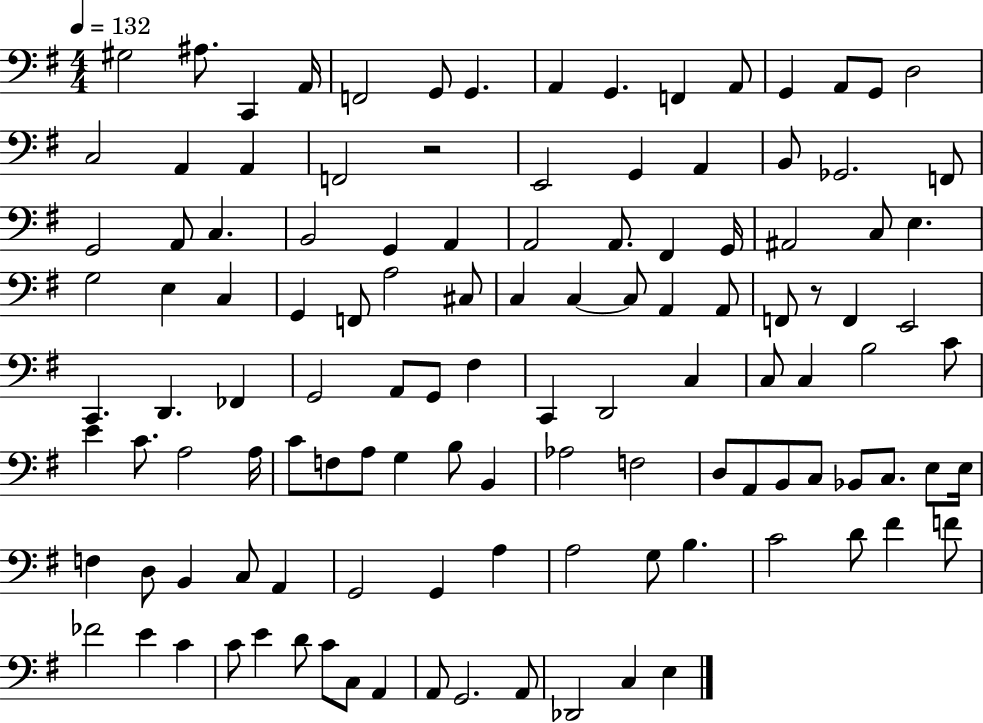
X:1
T:
M:4/4
L:1/8
Q:1/4=132
K:G clef=bass
^G,4 ^A,3/2 C,,2 =A,,/2 | =F,,4 G,, G,,3 | A,,2 G,,3 =F,,2 A,, | G,,2 A,, G,, D,4 |
C,4 A,,2 A,,2 | =F,,4 z4 | E,,4 G,,2 A,,2 | B,, _G,,6 =F,, |
G,,4 A,, C,3 | B,,4 G,,2 A,,2 | A,,4 A,,3/2 F,,2 G,,/2 | ^A,,4 C, E,3 |
G,4 E,2 C,2 | G,,2 =F,, A,4 ^C, | C,2 C,2- C, A,,2 A,, | =F,, z =F,,2 E,,4 |
C,,3 D,,3 _F,,2 | G,,4 A,, G,, F,2 | C,,2 D,,4 C,2 | C, C,2 B,4 C |
E2 C3/2 A,4 A,/2 | C =F, A, G,2 B, B,,2 | _A,4 =F,4 | D, A,, B,, C, _B,, C,3/2 E, E,/2 |
=F,2 D, B,,2 C, A,,2 | G,,4 G,,2 A,2 | A,4 G, B,3 | C4 D F2 =F |
_F4 E2 C2 | C E2 D C C, A,,2 | A,, G,,6 A,, | _D,,4 C,2 E,2 |]